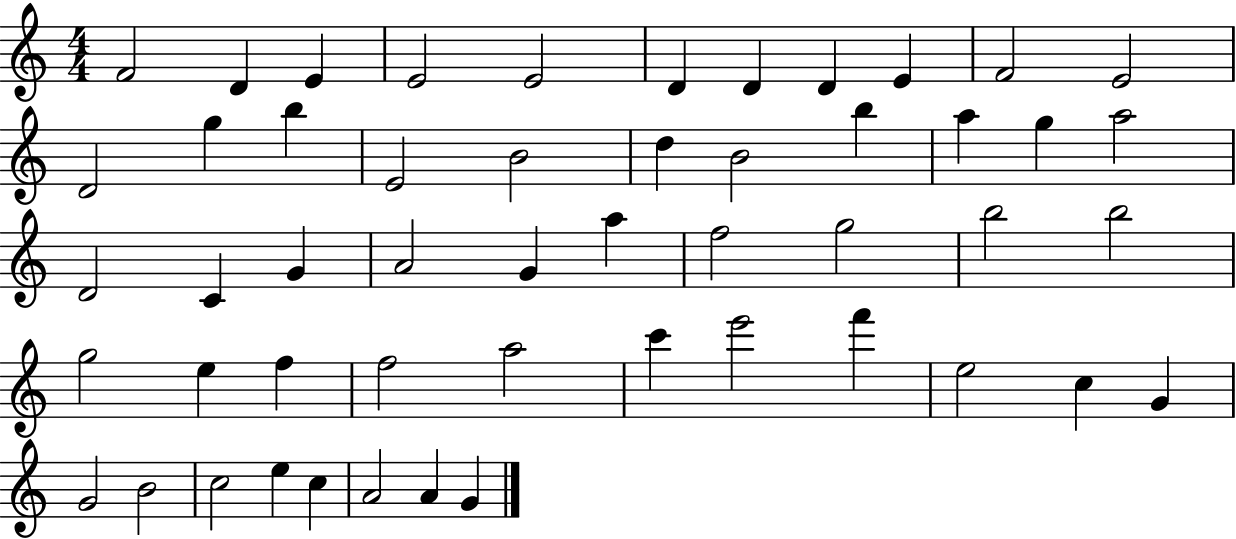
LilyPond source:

{
  \clef treble
  \numericTimeSignature
  \time 4/4
  \key c \major
  f'2 d'4 e'4 | e'2 e'2 | d'4 d'4 d'4 e'4 | f'2 e'2 | \break d'2 g''4 b''4 | e'2 b'2 | d''4 b'2 b''4 | a''4 g''4 a''2 | \break d'2 c'4 g'4 | a'2 g'4 a''4 | f''2 g''2 | b''2 b''2 | \break g''2 e''4 f''4 | f''2 a''2 | c'''4 e'''2 f'''4 | e''2 c''4 g'4 | \break g'2 b'2 | c''2 e''4 c''4 | a'2 a'4 g'4 | \bar "|."
}